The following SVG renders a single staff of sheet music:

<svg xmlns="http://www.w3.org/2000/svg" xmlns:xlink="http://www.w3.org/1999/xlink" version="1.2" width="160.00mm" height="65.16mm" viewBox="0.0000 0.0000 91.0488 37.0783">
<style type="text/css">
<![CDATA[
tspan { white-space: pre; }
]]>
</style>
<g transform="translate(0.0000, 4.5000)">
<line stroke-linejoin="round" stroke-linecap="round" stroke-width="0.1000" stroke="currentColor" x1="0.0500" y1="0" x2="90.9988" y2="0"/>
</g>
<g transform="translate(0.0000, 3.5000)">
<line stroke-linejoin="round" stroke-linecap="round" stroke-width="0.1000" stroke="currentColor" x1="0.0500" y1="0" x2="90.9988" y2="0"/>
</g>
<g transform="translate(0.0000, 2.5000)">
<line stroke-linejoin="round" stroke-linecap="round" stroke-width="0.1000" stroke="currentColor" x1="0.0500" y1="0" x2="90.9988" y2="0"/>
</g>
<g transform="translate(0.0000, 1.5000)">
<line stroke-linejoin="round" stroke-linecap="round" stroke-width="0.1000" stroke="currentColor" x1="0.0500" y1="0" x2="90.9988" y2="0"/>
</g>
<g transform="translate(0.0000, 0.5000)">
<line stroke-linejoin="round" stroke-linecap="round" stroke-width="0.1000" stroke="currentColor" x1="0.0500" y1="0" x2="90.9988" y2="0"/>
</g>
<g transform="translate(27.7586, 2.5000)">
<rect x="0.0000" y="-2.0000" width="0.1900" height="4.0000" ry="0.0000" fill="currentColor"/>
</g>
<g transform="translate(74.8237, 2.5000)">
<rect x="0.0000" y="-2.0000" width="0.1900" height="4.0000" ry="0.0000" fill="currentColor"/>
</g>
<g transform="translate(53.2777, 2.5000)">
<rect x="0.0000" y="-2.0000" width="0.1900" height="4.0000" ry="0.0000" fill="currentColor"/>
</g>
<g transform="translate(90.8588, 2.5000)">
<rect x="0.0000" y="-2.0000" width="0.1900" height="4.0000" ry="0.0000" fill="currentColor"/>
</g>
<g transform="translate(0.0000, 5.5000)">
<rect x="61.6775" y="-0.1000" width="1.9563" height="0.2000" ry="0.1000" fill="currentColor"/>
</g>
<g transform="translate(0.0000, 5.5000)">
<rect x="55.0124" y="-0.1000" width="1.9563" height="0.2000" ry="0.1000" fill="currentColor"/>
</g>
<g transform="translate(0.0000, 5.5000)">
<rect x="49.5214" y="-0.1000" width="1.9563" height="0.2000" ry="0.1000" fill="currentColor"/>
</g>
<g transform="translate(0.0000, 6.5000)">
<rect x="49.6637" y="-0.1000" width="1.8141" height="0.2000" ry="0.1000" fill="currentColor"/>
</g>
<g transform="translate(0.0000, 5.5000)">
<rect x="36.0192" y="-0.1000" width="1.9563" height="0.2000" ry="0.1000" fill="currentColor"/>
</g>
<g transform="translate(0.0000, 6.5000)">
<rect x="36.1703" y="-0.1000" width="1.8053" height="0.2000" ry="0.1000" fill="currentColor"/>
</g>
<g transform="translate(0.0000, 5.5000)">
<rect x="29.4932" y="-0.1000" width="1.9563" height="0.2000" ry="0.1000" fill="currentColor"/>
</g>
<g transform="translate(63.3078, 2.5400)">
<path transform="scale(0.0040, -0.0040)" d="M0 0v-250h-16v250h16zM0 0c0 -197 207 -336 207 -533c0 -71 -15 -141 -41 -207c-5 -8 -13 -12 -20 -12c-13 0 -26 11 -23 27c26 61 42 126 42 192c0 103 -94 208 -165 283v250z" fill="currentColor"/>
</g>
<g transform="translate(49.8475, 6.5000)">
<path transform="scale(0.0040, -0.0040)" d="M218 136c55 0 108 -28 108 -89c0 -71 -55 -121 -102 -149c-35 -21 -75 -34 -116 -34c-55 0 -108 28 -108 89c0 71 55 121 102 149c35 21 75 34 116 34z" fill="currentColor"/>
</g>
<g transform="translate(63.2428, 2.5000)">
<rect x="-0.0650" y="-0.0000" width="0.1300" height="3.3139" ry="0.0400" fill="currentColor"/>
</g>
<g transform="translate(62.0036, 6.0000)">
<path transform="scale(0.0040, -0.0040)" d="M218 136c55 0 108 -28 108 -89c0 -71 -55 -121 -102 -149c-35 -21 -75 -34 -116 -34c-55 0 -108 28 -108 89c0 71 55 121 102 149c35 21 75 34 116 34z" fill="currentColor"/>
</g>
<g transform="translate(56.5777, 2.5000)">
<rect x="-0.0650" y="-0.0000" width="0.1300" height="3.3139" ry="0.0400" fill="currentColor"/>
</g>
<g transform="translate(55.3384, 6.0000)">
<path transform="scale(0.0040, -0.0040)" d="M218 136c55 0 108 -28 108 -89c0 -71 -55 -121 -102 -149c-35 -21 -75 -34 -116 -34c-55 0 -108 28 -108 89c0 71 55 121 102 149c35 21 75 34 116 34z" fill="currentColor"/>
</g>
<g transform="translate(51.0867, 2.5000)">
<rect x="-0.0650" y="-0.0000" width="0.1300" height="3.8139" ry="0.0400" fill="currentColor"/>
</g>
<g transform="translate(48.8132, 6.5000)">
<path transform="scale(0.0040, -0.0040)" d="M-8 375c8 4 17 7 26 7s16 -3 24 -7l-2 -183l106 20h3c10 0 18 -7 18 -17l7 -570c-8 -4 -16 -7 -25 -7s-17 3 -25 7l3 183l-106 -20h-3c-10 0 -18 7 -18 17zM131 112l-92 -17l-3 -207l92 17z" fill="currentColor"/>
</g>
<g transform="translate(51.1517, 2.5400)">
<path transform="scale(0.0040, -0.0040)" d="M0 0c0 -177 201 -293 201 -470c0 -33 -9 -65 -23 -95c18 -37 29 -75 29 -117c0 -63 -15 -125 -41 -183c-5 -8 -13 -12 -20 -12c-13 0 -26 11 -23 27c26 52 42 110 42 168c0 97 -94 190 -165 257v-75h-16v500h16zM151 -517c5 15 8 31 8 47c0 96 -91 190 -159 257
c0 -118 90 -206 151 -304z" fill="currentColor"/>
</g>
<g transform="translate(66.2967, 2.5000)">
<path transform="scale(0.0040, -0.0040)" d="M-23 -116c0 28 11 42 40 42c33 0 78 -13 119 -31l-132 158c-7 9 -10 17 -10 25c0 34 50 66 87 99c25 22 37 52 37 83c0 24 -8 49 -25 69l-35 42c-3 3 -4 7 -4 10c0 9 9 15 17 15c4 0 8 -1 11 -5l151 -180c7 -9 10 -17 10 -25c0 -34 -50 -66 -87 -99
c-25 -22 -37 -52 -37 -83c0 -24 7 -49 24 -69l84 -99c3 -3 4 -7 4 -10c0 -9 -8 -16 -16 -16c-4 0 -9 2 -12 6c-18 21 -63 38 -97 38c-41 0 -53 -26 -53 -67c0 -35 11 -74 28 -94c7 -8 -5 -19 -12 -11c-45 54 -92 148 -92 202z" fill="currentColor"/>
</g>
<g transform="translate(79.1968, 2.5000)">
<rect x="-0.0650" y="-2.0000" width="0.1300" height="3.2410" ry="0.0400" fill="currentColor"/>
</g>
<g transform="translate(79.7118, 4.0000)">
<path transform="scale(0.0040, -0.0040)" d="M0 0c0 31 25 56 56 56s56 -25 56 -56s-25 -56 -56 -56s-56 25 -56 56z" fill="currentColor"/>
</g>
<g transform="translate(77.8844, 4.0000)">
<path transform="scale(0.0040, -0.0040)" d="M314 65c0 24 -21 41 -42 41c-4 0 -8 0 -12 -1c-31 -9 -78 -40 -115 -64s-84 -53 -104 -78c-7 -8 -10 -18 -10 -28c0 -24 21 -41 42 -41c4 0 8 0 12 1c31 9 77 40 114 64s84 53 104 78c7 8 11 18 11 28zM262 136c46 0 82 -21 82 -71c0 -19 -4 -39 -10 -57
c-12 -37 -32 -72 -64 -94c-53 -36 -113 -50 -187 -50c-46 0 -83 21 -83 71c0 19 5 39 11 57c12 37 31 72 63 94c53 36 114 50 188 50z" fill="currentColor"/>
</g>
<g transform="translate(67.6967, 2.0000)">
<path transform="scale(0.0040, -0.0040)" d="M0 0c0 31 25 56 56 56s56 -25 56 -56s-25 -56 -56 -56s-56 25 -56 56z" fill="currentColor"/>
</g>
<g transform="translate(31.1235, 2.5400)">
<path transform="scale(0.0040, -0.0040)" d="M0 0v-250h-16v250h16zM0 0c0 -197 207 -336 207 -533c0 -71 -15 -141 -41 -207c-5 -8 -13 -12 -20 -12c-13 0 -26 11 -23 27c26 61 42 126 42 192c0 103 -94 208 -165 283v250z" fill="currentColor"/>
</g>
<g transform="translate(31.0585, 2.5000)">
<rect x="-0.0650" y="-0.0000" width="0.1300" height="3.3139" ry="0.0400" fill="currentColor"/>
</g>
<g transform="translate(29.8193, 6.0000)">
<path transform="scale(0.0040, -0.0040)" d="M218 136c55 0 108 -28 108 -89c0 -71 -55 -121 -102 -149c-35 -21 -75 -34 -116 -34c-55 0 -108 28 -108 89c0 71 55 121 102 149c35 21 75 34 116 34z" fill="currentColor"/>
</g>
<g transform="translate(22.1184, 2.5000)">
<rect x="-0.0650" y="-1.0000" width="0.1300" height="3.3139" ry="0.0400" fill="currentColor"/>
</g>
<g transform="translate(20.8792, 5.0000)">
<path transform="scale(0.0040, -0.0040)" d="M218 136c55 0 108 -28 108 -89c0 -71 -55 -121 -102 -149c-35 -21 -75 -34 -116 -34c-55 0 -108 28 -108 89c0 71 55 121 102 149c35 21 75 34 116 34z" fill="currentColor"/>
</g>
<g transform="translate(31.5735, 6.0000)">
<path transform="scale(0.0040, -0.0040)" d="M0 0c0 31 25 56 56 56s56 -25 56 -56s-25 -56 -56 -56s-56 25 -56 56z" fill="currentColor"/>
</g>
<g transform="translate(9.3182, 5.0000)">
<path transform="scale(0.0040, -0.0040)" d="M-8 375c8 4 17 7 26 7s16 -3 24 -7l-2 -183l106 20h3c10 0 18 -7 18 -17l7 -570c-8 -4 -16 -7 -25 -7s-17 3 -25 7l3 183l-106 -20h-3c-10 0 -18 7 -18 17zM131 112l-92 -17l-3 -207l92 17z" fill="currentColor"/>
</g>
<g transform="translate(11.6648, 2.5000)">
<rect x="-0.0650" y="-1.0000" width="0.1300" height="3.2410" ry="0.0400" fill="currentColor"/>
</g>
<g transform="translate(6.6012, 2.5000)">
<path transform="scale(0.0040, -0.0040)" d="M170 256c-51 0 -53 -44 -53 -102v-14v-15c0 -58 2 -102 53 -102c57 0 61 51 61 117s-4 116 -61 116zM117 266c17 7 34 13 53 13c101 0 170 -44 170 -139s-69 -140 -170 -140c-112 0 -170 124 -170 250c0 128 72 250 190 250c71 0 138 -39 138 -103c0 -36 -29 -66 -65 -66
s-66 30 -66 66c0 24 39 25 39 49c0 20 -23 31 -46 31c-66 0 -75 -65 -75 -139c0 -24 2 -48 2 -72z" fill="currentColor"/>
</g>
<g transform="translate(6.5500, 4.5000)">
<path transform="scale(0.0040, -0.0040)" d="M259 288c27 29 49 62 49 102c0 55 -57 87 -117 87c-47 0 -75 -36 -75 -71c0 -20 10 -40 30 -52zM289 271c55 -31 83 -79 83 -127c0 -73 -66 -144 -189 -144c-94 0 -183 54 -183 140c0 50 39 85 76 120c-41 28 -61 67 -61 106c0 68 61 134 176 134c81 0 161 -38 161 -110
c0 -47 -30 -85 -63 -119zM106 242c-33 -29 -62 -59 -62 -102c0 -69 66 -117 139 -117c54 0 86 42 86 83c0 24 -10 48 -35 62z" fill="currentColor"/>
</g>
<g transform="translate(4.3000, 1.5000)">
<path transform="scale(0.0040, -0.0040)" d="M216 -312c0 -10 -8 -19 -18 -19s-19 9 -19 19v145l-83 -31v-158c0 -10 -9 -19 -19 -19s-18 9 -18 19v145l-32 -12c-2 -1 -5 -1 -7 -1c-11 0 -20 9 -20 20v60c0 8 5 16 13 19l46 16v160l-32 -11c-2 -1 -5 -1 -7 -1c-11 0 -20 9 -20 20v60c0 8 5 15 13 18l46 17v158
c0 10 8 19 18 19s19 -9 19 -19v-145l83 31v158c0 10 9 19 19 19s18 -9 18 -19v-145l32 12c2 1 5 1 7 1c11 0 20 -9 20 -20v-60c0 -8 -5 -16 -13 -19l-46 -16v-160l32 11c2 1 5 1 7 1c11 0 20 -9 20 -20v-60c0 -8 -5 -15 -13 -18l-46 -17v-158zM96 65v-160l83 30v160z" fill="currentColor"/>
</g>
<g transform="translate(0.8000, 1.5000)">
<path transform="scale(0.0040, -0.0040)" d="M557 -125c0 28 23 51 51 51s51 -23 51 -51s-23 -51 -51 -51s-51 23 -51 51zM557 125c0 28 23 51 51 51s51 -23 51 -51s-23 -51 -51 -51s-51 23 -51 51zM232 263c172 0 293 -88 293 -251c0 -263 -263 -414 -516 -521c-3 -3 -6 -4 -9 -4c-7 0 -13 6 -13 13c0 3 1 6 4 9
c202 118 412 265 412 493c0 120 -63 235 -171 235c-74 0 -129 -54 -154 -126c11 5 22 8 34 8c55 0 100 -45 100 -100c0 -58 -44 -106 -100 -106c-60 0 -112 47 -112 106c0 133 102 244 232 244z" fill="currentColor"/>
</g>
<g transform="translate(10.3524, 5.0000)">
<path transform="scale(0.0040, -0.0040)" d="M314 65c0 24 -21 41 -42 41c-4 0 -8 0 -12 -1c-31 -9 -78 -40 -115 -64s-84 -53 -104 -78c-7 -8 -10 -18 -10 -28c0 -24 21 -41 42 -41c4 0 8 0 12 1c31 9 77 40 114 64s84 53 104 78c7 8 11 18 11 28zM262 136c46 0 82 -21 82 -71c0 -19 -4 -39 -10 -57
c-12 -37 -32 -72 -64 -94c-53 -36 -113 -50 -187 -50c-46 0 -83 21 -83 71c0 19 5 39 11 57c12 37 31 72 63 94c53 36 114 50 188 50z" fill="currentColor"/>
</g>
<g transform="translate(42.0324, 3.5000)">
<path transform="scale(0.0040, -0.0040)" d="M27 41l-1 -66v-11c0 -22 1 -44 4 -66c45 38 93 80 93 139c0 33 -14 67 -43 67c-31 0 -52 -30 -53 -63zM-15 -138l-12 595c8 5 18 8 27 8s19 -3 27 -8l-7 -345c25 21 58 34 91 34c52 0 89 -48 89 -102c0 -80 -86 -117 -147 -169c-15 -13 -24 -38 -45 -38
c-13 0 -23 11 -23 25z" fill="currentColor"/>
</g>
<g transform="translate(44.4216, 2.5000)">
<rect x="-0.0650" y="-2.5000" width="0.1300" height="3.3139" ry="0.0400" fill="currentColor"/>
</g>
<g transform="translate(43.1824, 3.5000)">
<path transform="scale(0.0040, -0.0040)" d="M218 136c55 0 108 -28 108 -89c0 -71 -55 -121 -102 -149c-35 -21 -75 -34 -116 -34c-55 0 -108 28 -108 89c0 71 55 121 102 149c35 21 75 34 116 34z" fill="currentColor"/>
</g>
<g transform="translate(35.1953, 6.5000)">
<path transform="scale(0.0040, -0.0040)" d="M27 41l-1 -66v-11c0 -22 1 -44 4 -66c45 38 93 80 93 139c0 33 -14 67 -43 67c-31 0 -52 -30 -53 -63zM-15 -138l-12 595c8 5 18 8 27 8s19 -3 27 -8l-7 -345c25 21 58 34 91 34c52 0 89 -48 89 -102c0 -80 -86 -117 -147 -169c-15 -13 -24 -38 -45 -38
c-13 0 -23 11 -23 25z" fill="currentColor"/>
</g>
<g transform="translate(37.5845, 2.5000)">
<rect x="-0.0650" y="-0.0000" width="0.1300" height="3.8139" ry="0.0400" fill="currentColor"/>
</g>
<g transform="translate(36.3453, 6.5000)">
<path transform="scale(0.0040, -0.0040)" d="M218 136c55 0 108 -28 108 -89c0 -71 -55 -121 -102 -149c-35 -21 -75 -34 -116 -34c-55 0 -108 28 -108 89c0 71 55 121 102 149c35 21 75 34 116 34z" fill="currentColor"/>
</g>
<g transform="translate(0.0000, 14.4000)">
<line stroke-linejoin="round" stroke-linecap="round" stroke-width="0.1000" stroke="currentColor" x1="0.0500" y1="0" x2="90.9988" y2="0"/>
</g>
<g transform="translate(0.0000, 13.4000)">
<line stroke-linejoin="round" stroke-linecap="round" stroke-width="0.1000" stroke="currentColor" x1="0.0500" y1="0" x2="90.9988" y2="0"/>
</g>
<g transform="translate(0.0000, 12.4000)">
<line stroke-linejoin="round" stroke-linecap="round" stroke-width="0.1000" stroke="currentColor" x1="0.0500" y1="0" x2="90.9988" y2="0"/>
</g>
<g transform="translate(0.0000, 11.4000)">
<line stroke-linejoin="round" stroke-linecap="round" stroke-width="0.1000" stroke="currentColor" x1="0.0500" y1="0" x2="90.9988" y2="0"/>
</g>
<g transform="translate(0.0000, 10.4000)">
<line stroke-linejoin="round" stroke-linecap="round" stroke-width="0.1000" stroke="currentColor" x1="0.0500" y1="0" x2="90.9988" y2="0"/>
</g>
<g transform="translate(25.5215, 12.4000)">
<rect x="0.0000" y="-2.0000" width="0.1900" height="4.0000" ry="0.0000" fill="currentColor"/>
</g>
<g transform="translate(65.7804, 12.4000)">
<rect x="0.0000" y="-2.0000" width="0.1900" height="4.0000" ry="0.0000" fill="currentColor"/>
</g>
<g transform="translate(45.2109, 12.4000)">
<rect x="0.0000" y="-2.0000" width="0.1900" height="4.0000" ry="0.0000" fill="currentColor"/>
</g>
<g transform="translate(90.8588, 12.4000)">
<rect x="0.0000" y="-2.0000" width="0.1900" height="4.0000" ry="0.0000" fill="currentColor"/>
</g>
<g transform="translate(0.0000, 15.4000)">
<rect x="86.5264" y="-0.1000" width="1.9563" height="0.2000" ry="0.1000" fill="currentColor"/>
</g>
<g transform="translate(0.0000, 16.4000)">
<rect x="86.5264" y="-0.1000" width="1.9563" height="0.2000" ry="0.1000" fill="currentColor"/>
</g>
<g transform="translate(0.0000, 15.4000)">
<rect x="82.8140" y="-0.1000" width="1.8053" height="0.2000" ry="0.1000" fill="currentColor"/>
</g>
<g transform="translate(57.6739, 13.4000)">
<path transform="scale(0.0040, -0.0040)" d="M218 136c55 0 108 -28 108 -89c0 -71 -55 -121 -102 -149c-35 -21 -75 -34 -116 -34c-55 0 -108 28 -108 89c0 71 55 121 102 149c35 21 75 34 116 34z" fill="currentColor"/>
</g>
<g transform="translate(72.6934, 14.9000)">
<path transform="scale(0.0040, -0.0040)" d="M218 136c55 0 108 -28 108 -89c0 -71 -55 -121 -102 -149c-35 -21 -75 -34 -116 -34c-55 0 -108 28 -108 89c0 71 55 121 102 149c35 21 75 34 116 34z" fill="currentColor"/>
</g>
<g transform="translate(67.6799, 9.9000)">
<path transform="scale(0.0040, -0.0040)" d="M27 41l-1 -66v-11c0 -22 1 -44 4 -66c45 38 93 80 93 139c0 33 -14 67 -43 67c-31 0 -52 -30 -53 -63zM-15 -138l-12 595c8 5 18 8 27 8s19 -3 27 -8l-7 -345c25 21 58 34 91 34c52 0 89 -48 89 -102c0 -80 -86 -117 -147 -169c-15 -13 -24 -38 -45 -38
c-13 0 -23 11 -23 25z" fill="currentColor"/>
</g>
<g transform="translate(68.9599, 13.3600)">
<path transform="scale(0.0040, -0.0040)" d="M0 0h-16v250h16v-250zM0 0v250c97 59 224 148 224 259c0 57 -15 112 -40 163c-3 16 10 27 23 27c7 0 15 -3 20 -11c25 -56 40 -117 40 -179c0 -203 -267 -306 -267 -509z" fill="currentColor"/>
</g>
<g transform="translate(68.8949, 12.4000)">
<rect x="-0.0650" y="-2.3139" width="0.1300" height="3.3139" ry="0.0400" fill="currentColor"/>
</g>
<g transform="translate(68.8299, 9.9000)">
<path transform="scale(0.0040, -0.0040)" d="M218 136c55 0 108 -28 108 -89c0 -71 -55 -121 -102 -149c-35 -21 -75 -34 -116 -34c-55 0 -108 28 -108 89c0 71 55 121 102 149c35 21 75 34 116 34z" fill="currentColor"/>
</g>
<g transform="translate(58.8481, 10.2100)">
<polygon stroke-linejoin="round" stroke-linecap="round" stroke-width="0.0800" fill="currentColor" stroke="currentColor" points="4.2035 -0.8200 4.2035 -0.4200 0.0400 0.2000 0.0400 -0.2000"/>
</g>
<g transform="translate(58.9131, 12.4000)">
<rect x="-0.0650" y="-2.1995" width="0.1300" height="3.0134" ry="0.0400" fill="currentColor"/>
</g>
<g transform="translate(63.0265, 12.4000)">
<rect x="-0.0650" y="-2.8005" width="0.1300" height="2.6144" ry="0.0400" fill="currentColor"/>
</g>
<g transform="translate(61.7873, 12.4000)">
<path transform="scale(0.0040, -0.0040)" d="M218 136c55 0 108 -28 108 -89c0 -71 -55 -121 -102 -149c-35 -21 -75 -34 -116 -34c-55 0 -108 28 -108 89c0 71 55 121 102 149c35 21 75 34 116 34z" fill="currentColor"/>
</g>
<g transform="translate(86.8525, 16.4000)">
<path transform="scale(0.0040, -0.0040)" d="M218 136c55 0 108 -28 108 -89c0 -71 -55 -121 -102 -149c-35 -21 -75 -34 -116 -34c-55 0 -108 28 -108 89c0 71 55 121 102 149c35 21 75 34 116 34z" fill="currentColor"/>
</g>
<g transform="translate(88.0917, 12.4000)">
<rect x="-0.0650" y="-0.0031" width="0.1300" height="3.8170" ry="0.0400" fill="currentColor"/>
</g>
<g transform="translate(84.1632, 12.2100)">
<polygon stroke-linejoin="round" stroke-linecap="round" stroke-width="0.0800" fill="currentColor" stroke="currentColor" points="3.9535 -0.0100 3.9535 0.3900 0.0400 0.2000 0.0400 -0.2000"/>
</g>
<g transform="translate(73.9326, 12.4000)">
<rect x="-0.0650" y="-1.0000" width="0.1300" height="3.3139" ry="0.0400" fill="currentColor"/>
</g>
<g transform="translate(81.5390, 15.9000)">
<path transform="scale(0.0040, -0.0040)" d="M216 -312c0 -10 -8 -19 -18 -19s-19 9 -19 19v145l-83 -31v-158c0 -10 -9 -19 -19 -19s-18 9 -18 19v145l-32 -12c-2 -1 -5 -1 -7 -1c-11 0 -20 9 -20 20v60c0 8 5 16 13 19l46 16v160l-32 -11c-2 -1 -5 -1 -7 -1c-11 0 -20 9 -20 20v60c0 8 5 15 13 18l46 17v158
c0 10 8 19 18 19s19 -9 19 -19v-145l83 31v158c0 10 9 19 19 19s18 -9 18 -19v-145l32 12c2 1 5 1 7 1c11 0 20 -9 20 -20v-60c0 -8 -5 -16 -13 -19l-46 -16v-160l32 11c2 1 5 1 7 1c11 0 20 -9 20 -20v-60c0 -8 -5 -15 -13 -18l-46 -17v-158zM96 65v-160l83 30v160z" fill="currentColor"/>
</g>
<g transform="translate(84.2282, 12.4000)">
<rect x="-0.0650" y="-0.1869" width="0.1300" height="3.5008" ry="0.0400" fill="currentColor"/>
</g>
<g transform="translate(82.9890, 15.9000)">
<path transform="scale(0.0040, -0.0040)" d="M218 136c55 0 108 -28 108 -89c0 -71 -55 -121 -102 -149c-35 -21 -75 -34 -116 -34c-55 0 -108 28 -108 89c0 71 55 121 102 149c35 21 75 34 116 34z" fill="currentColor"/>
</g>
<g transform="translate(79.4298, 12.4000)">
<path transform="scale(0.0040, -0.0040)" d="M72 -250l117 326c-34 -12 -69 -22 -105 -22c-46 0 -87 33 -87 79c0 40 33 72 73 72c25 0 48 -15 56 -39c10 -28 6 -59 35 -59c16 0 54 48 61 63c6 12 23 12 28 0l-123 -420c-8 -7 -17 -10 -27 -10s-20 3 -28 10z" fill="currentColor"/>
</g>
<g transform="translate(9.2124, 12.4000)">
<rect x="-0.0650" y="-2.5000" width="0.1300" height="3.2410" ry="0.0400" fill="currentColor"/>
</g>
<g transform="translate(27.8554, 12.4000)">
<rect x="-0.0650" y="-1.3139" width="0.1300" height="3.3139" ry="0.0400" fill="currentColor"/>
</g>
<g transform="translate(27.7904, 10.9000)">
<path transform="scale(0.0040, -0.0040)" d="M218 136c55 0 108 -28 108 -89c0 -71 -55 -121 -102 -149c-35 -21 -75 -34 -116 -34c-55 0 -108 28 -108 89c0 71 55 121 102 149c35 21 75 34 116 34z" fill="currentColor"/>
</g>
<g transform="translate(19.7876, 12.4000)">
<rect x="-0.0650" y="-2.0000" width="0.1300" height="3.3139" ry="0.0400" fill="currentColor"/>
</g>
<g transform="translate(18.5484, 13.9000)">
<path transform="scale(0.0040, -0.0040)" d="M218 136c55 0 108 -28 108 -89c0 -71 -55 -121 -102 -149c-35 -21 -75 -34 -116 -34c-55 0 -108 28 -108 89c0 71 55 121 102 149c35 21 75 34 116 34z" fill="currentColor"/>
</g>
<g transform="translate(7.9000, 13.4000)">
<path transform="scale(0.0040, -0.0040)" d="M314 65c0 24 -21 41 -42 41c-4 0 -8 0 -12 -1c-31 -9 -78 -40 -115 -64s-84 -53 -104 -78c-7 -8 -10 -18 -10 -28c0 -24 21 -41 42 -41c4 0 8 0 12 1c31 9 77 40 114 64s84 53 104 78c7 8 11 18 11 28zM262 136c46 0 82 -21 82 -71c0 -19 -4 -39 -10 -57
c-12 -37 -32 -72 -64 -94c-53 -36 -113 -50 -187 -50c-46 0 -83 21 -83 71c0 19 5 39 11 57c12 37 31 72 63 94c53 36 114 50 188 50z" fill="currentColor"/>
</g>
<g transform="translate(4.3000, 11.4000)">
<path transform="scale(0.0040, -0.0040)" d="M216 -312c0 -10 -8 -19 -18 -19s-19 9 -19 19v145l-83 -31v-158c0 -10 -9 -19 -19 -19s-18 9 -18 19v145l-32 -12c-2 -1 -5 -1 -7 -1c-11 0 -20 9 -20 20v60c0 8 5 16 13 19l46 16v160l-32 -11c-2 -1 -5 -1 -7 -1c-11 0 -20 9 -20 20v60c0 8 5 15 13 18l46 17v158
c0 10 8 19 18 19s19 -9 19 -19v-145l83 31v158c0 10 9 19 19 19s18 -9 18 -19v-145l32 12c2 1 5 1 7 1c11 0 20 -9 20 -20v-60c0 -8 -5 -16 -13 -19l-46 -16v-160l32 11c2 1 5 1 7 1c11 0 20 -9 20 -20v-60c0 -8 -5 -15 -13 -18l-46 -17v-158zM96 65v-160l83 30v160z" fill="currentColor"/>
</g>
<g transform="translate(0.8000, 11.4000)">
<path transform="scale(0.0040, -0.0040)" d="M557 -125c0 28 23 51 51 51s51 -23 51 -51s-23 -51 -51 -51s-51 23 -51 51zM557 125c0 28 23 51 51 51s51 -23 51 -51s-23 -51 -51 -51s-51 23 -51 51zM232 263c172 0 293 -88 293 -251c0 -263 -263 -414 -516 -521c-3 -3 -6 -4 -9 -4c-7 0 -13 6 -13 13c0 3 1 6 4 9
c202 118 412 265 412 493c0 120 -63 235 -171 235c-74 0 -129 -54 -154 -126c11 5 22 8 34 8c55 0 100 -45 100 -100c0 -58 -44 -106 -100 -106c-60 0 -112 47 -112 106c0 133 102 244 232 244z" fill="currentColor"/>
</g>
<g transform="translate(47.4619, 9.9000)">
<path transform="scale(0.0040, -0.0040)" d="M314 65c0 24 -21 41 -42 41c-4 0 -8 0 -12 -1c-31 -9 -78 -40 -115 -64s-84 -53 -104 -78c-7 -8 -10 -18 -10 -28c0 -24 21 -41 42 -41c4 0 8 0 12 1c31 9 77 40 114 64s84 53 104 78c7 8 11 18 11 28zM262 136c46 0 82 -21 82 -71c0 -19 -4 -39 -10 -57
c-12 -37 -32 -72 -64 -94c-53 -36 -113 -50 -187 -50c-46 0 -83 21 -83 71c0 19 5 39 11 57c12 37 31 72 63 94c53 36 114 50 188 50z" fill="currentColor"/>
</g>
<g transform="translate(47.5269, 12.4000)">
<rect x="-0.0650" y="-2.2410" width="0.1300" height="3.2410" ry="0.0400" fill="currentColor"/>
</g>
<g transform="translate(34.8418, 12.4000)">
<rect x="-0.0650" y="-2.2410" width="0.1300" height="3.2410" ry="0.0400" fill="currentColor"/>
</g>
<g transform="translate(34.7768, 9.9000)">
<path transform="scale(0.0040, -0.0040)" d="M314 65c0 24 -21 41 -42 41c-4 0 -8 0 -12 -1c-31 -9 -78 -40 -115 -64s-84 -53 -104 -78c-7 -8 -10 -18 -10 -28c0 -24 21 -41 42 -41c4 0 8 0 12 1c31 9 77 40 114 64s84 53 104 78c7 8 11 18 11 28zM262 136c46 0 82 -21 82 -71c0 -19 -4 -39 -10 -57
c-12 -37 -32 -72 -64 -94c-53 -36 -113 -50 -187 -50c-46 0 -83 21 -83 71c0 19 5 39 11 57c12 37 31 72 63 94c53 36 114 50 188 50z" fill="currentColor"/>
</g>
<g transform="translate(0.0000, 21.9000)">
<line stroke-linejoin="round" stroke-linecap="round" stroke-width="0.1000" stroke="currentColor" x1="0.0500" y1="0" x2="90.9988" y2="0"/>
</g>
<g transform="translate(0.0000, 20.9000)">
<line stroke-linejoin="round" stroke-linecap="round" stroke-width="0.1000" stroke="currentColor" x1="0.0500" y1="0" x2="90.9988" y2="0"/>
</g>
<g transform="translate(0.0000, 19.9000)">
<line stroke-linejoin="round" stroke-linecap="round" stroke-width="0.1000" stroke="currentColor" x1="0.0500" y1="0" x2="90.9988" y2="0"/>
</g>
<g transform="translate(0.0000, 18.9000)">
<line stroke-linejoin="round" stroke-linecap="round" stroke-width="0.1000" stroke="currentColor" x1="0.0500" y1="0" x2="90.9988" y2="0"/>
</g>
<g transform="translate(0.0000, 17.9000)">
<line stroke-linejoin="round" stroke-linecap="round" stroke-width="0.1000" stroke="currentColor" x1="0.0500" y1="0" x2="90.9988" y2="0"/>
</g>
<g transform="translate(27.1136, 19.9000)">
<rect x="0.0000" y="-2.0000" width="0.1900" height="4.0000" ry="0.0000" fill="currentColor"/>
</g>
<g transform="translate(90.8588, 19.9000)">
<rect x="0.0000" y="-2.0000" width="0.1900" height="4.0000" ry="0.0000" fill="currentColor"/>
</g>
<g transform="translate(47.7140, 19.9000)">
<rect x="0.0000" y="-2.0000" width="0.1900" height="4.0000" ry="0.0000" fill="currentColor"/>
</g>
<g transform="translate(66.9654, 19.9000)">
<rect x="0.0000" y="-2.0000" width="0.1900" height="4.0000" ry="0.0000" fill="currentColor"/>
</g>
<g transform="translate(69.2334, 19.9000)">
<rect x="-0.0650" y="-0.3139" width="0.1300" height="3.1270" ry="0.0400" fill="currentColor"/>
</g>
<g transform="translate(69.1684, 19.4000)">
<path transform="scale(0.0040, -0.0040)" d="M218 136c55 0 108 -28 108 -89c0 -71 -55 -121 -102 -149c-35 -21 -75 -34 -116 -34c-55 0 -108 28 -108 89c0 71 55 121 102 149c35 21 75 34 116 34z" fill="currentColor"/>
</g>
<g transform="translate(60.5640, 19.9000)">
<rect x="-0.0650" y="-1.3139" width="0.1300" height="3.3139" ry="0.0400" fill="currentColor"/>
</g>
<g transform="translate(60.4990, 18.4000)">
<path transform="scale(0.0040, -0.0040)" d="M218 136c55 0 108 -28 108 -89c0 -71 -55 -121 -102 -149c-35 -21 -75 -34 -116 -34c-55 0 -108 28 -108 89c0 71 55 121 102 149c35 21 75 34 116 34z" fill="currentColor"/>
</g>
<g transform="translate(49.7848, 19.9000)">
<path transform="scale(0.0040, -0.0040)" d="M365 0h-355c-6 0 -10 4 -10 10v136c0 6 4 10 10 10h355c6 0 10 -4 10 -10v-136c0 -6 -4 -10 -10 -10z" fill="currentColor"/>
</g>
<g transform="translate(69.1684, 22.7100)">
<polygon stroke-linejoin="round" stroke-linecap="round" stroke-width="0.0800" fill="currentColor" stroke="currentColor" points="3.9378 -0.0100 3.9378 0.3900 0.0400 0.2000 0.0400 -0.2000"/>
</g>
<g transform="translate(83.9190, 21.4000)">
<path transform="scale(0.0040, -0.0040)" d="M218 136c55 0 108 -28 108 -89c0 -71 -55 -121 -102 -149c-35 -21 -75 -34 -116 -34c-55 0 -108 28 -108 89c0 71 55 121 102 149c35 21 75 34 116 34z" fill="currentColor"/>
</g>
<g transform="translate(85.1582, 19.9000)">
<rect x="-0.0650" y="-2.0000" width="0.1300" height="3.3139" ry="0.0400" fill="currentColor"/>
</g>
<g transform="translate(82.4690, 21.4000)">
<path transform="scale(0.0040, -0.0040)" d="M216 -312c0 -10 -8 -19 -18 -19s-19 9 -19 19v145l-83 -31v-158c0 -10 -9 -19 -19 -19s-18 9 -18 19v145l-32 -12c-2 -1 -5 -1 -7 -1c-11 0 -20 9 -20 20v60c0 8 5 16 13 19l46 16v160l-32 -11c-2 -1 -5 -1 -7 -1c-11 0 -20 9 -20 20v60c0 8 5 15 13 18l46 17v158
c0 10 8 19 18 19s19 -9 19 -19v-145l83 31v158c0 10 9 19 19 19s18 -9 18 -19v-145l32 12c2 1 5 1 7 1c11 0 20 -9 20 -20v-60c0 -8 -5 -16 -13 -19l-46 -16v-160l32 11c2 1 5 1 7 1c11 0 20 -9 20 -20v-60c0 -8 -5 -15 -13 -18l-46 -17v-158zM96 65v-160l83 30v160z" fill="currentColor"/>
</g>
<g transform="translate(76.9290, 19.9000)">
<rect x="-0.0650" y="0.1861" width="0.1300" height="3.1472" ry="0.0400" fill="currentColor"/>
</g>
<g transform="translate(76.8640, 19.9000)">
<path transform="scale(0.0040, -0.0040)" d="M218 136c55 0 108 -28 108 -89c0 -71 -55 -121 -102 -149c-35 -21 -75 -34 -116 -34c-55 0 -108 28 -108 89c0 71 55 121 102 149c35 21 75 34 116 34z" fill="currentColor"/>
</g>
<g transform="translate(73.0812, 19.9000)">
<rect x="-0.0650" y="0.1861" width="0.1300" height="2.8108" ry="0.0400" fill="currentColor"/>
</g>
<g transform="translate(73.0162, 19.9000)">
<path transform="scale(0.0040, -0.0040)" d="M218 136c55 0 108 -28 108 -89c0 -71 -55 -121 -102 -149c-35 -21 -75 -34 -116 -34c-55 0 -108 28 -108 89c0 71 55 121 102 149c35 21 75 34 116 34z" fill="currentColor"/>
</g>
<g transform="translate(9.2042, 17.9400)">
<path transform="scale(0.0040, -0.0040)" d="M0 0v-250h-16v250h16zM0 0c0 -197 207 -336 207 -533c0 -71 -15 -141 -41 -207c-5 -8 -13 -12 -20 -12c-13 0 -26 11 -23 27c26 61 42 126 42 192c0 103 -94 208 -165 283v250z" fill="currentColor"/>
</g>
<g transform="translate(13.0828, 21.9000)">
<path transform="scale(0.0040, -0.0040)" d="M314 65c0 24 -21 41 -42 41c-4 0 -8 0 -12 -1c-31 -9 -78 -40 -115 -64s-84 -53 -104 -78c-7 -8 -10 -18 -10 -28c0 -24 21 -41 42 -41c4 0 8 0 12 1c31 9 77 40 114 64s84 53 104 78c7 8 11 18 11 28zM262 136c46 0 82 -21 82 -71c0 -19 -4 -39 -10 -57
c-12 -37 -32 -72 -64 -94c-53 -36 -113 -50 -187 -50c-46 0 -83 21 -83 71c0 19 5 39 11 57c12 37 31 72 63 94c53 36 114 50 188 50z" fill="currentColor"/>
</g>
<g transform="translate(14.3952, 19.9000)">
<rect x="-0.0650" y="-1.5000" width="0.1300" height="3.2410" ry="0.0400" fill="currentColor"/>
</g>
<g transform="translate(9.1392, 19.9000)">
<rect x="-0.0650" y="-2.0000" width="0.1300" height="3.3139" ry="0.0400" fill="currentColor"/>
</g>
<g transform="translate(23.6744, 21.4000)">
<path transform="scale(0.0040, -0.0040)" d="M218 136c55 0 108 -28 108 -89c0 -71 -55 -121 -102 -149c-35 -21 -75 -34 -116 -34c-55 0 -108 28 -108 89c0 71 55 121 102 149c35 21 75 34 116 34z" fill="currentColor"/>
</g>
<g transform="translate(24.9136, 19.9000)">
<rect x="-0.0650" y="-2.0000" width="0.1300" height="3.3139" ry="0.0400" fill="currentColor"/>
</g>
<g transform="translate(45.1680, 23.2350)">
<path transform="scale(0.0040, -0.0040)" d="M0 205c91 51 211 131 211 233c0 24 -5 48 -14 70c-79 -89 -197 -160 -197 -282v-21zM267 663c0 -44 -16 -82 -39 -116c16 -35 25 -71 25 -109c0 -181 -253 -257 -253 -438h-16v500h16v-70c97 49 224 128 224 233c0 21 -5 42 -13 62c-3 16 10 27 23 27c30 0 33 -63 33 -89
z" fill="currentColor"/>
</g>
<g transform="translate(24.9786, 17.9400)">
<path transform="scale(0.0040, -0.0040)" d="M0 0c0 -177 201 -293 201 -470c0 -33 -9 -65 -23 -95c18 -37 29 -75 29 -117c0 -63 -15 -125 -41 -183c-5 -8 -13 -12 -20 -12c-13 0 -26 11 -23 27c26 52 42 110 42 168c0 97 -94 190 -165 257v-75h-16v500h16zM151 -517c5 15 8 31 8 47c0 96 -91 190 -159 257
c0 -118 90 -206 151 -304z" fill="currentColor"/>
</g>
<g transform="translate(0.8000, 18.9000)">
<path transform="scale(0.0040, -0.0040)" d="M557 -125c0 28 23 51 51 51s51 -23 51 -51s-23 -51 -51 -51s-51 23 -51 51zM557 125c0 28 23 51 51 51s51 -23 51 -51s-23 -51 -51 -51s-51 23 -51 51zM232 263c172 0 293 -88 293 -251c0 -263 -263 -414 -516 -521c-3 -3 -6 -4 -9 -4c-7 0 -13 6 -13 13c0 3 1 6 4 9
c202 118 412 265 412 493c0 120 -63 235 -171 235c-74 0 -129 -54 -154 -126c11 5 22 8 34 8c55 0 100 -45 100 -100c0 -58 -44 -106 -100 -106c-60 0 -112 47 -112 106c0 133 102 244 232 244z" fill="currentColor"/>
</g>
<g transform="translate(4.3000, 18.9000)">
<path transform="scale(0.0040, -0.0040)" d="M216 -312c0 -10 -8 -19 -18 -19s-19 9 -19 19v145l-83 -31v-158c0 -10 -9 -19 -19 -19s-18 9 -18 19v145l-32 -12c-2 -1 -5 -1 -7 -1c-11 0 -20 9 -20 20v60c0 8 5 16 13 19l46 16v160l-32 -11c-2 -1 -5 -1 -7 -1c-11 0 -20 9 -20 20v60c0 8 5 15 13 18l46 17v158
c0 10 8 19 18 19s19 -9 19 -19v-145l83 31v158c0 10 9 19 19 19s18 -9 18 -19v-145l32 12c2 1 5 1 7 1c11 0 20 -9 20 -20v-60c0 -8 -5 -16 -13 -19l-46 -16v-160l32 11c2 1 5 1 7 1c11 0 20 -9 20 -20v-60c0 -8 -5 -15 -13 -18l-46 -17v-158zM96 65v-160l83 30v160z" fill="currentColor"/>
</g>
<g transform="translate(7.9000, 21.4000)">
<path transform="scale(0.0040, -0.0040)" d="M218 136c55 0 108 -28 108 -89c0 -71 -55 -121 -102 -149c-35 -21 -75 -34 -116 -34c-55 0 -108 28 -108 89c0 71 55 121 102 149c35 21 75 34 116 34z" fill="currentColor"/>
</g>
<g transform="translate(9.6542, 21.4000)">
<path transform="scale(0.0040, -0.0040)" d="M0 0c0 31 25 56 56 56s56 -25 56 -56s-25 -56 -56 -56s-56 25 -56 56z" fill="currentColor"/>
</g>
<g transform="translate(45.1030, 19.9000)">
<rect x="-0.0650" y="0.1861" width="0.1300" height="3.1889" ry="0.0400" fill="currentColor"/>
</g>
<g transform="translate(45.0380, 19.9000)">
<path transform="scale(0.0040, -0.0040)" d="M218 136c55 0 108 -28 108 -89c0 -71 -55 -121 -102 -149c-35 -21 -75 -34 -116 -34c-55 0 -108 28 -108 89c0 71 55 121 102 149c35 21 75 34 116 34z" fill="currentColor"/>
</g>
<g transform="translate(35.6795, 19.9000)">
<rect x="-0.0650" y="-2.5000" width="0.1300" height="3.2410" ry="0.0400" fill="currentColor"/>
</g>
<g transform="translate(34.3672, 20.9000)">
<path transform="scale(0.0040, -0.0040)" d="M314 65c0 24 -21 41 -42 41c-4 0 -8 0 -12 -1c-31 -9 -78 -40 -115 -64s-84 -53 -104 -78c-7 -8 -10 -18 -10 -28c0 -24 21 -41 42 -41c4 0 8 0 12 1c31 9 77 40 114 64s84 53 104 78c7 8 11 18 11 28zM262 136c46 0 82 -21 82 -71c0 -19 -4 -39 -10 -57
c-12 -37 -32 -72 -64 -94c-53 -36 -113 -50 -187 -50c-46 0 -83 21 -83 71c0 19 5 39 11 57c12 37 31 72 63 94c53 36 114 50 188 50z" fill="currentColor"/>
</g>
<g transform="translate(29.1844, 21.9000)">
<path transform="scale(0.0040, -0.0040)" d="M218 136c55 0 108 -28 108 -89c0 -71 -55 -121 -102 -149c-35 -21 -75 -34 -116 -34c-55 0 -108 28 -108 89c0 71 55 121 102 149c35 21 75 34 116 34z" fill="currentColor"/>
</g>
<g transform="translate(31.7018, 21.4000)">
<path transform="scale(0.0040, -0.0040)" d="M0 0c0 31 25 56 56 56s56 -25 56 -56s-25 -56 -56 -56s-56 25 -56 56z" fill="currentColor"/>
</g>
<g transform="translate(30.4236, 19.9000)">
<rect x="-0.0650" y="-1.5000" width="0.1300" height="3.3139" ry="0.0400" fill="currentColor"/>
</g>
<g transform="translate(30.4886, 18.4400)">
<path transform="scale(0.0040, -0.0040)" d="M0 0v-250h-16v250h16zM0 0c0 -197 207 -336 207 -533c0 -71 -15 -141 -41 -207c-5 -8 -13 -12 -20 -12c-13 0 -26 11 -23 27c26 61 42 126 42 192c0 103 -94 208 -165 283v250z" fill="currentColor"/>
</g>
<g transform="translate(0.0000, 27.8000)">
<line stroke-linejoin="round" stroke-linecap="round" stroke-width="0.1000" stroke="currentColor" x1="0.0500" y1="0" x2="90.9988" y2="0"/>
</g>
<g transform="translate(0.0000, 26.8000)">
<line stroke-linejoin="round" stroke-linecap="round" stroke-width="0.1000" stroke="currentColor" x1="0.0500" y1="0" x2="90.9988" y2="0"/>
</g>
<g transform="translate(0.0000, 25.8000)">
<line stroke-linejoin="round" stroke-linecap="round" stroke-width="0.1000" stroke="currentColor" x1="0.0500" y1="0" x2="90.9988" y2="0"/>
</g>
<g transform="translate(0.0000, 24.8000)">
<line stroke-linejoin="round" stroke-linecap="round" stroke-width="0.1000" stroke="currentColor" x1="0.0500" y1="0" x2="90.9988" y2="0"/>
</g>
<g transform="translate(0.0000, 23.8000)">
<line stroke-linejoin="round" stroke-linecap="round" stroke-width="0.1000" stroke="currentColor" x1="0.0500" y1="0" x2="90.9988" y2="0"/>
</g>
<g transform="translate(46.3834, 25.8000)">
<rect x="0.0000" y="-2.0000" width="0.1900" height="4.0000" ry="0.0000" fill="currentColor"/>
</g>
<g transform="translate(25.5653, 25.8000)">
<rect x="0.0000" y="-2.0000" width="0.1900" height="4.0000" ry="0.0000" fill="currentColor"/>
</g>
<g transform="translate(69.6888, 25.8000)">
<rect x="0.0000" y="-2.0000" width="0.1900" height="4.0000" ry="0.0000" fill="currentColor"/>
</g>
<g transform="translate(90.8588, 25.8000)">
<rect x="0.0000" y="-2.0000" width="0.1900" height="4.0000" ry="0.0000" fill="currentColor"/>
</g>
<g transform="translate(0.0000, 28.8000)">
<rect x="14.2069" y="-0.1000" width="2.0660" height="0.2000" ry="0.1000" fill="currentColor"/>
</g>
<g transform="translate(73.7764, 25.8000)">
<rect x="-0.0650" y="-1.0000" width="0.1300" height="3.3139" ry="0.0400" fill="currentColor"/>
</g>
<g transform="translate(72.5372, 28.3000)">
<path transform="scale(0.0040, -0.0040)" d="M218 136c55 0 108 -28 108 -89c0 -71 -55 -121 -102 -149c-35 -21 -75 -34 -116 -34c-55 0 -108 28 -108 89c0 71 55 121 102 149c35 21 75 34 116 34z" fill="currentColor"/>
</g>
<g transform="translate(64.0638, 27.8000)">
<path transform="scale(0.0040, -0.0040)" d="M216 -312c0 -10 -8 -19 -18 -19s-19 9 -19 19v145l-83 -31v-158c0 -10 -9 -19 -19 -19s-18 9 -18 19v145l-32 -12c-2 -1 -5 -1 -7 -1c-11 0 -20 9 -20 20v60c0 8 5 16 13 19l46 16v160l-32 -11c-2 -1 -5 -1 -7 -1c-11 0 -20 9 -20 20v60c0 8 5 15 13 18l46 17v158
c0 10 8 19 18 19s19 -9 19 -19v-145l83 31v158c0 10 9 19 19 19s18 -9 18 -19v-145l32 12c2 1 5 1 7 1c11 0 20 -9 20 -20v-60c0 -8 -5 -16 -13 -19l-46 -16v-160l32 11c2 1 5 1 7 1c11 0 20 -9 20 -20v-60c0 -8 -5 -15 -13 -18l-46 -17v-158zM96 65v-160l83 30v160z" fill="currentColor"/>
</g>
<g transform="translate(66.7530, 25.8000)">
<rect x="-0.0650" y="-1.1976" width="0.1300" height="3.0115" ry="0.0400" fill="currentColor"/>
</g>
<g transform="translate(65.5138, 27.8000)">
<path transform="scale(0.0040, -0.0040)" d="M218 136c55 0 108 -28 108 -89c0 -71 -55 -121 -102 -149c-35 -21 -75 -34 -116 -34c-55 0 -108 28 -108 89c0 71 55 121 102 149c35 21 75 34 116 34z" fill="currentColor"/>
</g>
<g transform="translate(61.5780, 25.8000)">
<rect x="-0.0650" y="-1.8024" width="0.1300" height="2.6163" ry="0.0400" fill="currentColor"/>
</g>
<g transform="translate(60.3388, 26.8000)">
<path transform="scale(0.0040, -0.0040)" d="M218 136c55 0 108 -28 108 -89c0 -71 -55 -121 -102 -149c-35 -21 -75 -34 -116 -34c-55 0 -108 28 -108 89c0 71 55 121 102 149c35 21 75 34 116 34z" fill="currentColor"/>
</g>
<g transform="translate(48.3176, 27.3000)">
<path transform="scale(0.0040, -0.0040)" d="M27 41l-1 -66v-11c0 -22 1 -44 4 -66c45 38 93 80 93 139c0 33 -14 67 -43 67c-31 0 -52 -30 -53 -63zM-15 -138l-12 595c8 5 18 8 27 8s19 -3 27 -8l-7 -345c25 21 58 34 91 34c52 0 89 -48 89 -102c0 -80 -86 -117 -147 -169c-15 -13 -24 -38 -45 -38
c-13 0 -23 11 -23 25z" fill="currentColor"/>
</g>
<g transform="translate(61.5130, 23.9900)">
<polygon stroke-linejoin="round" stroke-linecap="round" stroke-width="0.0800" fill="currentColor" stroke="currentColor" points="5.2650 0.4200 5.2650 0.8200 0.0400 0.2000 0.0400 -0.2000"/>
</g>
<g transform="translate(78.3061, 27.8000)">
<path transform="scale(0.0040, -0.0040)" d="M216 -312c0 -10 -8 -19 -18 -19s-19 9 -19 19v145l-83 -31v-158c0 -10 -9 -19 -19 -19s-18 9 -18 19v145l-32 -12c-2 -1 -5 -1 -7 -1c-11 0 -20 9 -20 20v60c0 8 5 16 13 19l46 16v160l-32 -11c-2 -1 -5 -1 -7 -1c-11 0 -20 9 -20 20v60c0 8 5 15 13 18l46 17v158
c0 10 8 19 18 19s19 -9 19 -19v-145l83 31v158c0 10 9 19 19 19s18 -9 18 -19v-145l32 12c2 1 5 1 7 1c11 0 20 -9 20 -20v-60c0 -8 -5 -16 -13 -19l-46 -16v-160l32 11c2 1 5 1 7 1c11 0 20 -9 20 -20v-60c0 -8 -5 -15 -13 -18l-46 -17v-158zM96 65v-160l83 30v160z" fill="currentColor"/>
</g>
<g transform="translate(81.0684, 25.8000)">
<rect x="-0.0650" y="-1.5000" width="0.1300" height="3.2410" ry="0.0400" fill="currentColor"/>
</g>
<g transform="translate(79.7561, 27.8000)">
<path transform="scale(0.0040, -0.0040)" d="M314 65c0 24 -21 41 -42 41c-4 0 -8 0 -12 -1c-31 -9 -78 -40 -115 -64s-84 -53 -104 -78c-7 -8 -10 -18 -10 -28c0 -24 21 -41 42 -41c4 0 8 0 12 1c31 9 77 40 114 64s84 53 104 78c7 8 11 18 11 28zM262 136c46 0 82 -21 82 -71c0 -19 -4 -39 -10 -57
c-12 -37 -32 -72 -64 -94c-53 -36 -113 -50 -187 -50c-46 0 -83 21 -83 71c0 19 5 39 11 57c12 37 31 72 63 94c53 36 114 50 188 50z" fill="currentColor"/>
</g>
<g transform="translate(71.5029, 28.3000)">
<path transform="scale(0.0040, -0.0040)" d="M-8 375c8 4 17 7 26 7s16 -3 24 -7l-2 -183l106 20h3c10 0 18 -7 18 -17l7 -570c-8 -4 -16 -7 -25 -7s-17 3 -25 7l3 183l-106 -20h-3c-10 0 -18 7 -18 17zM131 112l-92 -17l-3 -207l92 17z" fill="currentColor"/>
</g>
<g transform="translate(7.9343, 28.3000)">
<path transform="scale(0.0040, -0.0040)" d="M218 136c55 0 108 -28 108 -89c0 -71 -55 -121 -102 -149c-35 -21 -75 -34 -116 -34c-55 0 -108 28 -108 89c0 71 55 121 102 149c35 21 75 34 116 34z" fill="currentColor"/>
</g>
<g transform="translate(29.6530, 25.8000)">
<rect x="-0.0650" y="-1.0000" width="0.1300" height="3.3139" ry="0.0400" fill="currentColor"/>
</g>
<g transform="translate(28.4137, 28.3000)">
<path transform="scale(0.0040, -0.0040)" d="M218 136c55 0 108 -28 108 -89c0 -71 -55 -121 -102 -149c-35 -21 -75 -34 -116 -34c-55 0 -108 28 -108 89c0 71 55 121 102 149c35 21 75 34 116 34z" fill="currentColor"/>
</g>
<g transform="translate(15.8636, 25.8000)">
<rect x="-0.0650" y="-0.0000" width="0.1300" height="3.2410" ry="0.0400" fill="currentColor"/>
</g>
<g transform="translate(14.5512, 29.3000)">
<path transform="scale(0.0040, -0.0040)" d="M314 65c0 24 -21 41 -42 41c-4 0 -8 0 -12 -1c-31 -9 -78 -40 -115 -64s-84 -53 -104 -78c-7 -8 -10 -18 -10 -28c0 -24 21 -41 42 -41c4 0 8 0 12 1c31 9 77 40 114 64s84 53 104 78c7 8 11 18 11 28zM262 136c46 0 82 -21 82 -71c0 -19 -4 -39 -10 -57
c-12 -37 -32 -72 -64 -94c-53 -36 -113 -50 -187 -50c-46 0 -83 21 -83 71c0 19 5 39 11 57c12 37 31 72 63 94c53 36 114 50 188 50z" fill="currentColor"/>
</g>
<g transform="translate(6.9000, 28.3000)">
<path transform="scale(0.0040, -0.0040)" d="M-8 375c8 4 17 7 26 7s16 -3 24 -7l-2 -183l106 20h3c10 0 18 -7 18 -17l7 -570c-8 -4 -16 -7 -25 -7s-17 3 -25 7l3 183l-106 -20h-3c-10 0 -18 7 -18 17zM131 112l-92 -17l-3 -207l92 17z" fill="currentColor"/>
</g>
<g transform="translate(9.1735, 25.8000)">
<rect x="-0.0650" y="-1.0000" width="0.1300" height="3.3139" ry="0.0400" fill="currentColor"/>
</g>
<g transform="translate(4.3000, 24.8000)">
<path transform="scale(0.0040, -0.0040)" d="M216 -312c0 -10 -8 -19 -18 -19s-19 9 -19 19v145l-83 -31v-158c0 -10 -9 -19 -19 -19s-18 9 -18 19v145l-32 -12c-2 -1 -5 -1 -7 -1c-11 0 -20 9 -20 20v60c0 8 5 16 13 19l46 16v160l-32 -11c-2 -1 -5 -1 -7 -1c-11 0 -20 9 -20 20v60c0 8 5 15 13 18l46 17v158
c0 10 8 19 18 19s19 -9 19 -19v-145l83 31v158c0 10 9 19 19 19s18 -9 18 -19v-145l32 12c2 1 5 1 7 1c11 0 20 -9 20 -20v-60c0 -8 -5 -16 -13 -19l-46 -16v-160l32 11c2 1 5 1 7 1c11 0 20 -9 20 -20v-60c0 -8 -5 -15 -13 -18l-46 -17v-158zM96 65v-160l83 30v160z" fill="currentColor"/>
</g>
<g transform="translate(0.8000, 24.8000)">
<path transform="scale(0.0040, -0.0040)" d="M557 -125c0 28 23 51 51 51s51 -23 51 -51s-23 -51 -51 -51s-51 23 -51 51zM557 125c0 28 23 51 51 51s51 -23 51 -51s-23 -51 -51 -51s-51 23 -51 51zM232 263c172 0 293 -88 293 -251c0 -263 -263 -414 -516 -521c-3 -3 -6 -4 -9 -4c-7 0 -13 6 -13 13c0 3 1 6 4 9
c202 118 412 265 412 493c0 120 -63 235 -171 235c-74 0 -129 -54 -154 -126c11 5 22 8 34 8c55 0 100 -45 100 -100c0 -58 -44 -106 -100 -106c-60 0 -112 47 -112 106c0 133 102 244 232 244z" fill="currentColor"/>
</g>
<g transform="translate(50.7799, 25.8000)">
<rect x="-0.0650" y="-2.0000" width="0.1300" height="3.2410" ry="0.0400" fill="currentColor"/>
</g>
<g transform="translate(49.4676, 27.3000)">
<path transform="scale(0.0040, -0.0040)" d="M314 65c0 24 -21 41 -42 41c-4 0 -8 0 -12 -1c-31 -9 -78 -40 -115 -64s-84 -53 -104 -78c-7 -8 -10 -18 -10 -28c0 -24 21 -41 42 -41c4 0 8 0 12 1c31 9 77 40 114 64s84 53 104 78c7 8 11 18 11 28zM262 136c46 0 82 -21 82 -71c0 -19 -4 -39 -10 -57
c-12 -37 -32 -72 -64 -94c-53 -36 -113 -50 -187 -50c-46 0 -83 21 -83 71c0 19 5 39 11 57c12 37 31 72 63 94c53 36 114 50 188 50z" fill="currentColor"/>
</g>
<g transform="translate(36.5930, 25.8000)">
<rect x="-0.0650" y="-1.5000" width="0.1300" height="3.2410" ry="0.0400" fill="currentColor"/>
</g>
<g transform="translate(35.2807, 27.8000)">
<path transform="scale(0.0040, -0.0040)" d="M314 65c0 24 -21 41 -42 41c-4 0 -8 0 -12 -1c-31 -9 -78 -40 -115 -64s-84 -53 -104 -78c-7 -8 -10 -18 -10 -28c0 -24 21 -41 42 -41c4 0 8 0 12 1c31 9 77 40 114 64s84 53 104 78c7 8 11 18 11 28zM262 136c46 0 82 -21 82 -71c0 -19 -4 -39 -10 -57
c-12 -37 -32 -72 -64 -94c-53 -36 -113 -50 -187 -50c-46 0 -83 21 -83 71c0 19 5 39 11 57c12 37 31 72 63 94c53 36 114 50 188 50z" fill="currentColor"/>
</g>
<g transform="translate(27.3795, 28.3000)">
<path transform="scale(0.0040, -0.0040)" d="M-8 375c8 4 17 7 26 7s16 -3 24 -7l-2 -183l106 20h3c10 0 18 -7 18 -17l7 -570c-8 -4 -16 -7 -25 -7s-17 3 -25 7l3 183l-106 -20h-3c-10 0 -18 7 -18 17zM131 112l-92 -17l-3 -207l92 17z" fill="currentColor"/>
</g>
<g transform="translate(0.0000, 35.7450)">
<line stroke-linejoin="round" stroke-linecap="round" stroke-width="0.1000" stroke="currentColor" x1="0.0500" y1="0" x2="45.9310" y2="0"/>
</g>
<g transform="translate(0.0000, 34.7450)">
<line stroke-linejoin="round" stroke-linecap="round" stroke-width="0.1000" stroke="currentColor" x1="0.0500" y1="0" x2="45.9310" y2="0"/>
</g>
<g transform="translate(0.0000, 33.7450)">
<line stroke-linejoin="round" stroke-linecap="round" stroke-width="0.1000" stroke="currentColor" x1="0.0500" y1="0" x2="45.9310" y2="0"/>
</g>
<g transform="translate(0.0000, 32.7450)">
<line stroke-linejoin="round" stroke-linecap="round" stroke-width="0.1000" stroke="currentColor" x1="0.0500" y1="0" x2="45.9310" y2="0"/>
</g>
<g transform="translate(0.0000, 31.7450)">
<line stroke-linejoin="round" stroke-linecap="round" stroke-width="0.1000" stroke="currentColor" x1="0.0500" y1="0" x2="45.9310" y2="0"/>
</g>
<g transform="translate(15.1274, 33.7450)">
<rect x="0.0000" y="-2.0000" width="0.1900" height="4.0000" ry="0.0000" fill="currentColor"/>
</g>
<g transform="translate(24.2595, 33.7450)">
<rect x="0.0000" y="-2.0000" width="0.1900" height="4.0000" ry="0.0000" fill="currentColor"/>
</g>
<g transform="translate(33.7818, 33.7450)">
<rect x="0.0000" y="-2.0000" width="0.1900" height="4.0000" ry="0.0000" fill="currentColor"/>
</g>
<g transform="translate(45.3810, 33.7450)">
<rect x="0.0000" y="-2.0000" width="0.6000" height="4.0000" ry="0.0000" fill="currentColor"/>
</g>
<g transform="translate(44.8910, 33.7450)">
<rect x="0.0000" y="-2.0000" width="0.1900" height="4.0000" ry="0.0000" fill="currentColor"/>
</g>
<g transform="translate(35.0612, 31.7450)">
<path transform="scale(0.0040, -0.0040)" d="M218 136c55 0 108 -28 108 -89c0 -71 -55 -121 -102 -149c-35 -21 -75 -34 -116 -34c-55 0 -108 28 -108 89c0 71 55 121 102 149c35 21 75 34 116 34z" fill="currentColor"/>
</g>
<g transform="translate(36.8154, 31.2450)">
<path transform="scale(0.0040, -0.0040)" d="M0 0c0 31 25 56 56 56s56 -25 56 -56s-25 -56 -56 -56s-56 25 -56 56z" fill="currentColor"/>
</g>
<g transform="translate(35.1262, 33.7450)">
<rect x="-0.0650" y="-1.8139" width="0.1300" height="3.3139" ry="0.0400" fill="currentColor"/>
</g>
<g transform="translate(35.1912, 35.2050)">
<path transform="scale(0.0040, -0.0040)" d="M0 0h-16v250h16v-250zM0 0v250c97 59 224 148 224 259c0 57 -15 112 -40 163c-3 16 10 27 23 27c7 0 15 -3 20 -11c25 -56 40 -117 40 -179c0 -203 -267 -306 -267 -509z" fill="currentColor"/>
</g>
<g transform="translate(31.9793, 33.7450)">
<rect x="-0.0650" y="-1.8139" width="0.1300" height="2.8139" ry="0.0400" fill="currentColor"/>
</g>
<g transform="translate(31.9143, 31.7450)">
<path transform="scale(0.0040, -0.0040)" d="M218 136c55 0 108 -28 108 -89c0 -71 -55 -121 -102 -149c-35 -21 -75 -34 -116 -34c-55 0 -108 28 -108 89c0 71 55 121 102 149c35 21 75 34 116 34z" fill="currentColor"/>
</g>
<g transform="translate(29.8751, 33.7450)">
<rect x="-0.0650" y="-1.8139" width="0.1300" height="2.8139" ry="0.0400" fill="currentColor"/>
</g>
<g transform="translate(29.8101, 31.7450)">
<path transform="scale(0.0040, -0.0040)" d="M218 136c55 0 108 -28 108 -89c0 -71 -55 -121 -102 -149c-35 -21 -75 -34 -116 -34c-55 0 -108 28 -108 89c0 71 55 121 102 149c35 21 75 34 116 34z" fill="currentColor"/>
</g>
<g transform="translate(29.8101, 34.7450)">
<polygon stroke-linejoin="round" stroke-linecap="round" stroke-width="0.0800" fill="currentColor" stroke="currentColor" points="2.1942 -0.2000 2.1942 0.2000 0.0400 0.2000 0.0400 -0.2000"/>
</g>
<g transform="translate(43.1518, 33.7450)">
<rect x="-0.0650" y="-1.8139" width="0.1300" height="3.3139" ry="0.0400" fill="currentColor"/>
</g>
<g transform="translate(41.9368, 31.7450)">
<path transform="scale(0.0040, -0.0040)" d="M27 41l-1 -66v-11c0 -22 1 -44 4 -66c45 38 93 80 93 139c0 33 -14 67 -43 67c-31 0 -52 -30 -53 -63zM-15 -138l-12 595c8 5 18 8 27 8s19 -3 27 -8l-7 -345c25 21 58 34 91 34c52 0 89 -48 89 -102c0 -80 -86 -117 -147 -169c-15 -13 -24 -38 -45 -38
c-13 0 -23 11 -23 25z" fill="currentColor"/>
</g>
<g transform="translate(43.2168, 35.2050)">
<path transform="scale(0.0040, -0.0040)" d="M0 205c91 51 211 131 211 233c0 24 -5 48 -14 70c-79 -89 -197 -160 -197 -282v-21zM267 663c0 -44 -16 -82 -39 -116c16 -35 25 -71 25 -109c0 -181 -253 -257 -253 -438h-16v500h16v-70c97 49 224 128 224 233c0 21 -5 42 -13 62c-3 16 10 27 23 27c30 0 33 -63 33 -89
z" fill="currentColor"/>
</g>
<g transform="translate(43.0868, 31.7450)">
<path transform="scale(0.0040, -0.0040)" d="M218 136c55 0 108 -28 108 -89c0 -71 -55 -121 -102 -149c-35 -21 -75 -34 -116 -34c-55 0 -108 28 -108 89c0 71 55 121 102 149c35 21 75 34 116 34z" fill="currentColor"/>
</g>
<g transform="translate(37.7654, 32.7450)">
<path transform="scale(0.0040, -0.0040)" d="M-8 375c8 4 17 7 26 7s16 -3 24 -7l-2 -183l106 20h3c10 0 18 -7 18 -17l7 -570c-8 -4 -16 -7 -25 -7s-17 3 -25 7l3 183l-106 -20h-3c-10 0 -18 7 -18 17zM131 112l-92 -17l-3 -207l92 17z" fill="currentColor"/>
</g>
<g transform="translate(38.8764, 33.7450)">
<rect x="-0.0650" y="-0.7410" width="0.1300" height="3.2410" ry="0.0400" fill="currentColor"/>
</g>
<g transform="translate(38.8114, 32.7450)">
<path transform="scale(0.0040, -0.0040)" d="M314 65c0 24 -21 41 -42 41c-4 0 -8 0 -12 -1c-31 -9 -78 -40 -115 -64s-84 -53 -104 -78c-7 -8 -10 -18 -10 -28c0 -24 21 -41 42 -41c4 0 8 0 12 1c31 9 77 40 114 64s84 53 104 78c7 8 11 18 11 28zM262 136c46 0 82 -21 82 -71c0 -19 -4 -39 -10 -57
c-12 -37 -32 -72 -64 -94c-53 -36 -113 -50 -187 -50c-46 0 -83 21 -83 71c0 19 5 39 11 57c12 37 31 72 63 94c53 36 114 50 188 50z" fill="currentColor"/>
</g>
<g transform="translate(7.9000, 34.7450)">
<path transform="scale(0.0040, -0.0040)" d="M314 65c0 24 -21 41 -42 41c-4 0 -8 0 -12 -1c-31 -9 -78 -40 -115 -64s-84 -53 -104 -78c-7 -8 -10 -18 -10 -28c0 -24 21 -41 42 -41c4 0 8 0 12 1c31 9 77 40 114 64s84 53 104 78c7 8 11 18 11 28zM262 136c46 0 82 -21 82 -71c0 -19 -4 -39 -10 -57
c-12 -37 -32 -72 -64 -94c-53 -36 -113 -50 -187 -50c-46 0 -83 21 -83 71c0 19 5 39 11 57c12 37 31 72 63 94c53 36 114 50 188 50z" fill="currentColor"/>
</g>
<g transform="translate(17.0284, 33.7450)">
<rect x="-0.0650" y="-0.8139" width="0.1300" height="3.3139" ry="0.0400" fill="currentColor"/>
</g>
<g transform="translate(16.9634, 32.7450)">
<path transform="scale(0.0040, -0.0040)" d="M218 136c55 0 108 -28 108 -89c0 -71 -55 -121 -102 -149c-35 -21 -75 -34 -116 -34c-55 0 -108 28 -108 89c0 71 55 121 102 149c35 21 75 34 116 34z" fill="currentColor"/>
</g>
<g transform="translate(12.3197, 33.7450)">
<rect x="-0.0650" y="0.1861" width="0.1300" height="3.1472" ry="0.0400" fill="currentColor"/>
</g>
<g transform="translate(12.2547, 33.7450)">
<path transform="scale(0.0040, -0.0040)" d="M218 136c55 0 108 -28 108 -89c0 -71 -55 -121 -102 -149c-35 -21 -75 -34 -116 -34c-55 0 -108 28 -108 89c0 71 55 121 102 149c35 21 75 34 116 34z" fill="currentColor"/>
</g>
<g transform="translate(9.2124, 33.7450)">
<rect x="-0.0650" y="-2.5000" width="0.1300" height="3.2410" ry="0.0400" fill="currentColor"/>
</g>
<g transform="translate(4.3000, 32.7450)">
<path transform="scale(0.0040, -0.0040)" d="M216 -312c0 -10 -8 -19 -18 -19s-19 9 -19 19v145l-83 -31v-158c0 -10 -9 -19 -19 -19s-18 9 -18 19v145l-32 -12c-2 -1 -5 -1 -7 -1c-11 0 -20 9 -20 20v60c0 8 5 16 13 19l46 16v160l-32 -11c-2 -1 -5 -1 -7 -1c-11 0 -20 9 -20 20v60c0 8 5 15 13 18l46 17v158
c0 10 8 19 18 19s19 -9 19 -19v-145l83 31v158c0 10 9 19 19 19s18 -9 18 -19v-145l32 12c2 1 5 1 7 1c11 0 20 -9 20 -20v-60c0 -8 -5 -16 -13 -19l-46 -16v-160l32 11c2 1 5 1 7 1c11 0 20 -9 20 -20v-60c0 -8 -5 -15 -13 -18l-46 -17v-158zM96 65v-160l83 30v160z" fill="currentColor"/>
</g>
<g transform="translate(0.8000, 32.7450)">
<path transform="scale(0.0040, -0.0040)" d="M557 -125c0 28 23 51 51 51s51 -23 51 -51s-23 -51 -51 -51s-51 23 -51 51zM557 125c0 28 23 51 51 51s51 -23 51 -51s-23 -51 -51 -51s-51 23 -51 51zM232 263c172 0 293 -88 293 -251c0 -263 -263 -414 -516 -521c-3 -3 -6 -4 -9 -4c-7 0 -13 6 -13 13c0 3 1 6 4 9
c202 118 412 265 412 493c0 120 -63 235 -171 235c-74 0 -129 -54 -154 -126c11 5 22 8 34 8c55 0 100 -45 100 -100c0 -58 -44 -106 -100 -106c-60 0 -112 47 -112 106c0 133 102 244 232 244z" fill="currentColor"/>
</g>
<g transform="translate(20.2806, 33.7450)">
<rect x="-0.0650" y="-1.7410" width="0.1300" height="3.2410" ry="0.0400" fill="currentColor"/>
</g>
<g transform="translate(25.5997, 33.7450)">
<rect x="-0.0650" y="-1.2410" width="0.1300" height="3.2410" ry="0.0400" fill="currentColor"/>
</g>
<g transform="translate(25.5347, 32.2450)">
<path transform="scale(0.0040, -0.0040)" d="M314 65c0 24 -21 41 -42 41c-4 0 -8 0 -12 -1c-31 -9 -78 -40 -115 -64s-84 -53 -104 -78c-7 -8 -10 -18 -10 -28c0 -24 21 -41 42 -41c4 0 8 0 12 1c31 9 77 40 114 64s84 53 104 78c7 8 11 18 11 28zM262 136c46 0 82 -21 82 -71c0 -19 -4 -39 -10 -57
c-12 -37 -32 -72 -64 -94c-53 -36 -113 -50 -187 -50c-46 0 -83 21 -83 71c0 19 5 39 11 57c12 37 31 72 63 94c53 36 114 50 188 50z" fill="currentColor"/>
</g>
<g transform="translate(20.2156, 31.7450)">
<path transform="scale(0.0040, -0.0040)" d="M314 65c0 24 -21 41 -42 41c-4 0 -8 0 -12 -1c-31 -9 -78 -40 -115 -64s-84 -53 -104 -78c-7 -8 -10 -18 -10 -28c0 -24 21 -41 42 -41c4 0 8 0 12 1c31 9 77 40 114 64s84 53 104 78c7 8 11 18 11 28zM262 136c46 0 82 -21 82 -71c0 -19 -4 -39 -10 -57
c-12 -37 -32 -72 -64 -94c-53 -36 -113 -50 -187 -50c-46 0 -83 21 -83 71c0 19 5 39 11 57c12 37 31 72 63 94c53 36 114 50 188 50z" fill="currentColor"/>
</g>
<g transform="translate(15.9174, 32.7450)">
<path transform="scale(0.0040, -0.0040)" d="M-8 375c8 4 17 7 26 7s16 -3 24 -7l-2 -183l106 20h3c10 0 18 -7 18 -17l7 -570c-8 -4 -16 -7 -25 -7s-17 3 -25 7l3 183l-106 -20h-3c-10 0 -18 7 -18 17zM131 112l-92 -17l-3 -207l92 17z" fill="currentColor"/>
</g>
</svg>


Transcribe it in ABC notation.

X:1
T:
M:6/8
L:1/8
K:G clef=bass
=F,,4 =F,,2 | D,,3/2 _C,,2 _B,,2 =C,,/2 | D,,2 D,, z3 | A,,6 |
B,,4 A,,2 | G,2 B,4 | B,4 B,, D, | _B, F,,2 z ^D,, C,, |
A,,3/2 G,,4 A,,/2 | G,,3/2 B,,4 D,/2 | z4 G,2 | E, D, D,2 ^A,,2 |
=F,,2 D,,4 | =F,,2 G,,4 | _A,,4 B,, ^G,, | =F,,2 ^G,,4 |
B,,4 D,2 | =F,2 A,4 | G,4 A, A, | A,3/2 =F,4 _A,/2 |]